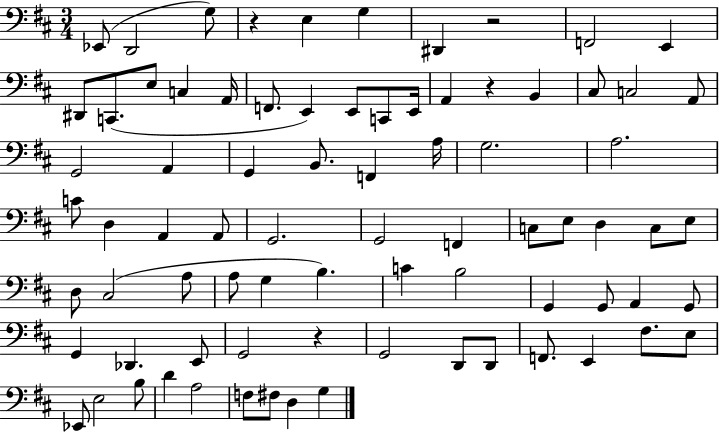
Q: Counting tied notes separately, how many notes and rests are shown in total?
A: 79